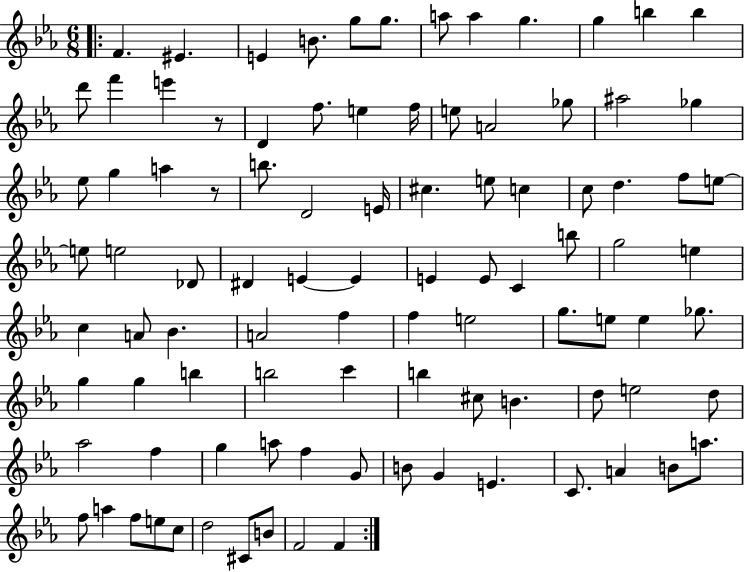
X:1
T:
M:6/8
L:1/8
K:Eb
|: F3 ^E3 | =E2 =B3/2 g g3/2 | =a =a2 g3 | g2 =b2 =b2 |
d' f'2 =e'2 z | D2 f3/2 =e2 f/2 | =e =A4 _g | ^a4 _g2 |
e g2 =a2 z | =b3/2 D4 =E/2 | ^c3 =e =c2 | c d3 f =e- |
=e =e4 _D | ^D2 =E2- =E2 | =E2 =E C2 =b | g4 =e2 |
c2 =A B3 | =A4 f2 | f2 =e4 | g3/2 =e =e2 _g3/2 |
g2 g2 =b2 | =b4 c'2 | =b2 ^c =B3 | d =e4 d |
a4 f2 | g2 =a f2 G | =B G2 =E3 | C3/2 =A2 =B =a3/2 |
f =a2 f =e c | d4 ^C =B | F4 F2 :|